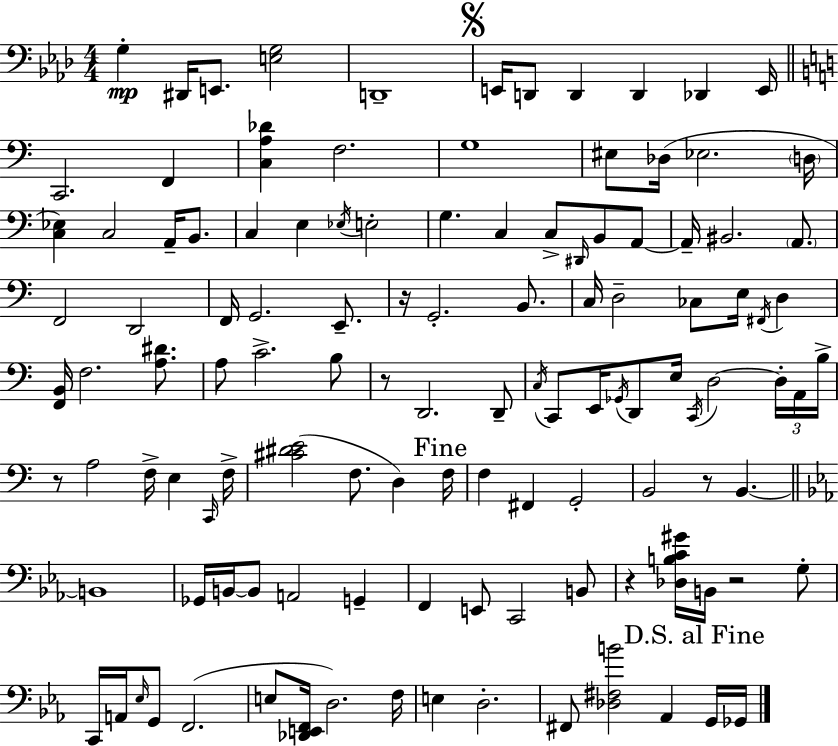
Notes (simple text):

G3/q D#2/s E2/e. [E3,G3]/h D2/w E2/s D2/e D2/q D2/q Db2/q E2/s C2/h. F2/q [C3,A3,Db4]/q F3/h. G3/w E#3/e Db3/s Eb3/h. D3/s [C3,Eb3]/q C3/h A2/s B2/e. C3/q E3/q {Eb3/s} E3/h G3/q. C3/q C3/e {D#2/s} B2/e A2/e A2/s B#2/h. A2/e. F2/h D2/h F2/s G2/h. E2/e. R/s G2/h. B2/e. C3/s D3/h Cb3/e E3/s {F#2/s} D3/q [F2,B2]/s F3/h. [A3,D#4]/e. A3/e C4/h. B3/e R/e D2/h. D2/e {C3/s} C2/e E2/s {Gb2/s} D2/e E3/s {C2/s} D3/h 3(D3/s A2/s B3/s) R/e A3/h F3/s E3/q {C2/s} F3/s [C#4,D#4,E4]/h F3/e. D3/q F3/s F3/q F#2/q G2/h B2/h R/e B2/q. B2/w Gb2/s B2/s B2/e A2/h G2/q F2/q E2/e C2/h B2/e R/q [Db3,B3,C4,G#4]/s B2/s R/h G3/e C2/s A2/s {Eb3/s} G2/e F2/h. E3/e [Db2,E2,F2]/s D3/h. F3/s E3/q D3/h. F#2/e [Db3,F#3,B4]/h Ab2/q G2/s Gb2/s